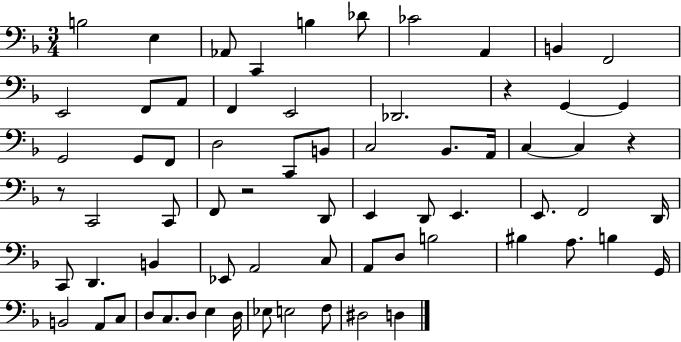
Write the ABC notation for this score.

X:1
T:
M:3/4
L:1/8
K:F clef=bass
=B,4 E,2 | _A,, C,,2 =B,2 _D | _C4 A,,2 | =B,,2 F,,4 |
E,,4 F,, A,, | F,,2 E,,4 | _D,,6 | z2 G,,2- G,,2 |
G,,4 G,, F,, | D,4 C,, =B,, | C,4 B,,3/2 A,,/2 | C,2- C,2 z2 |
z C,,4 C,, | F,, z4 D,, | E,,2 D,, E,,3 | E,,3/2 F,,4 D,,/2 |
C,, D,,3 =B,,2 | _E,, A,,4 C, | A,, D, =B,4 | ^B,2 A,3/2 =B,2 G,,/2 |
=B,,4 A,, C, | D, C,3/2 D, E,2 D,/2 | _E, =E,4 F, | ^D,4 =D,2 |]